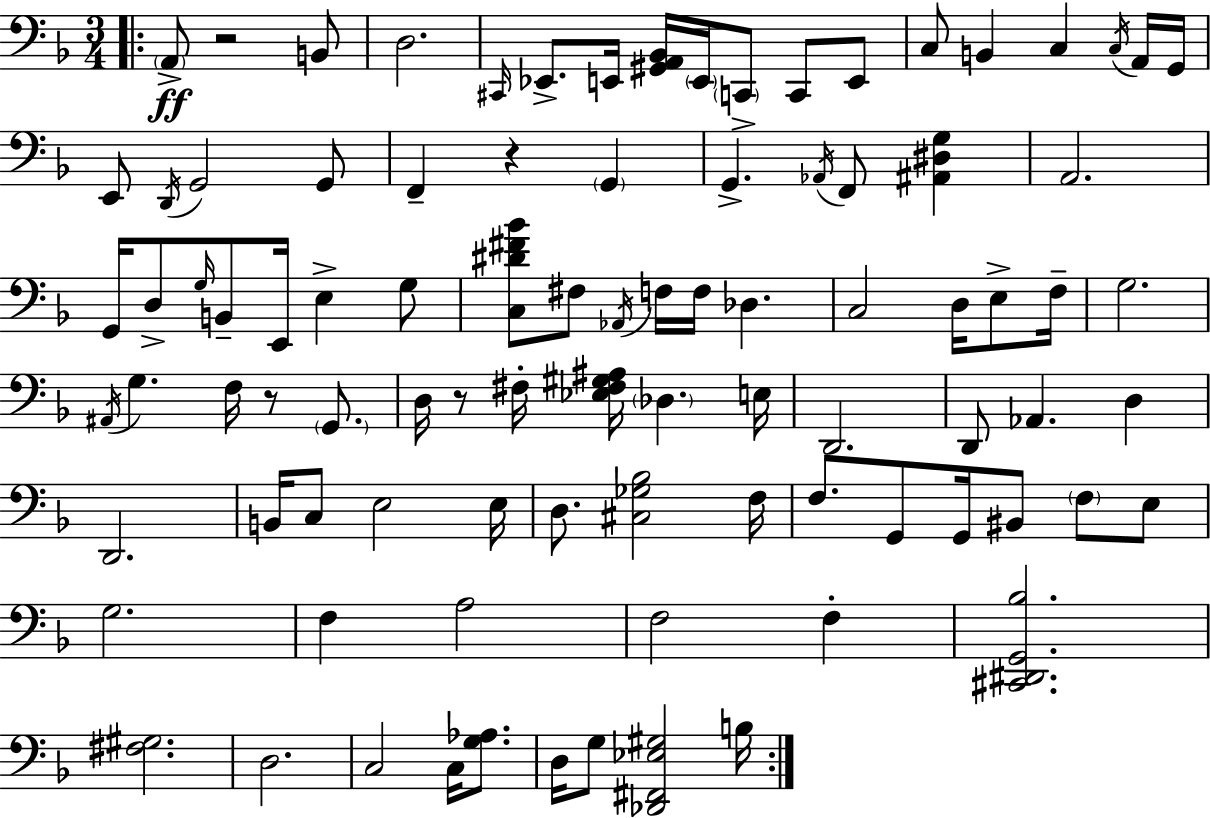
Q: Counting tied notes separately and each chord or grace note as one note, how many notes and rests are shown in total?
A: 92